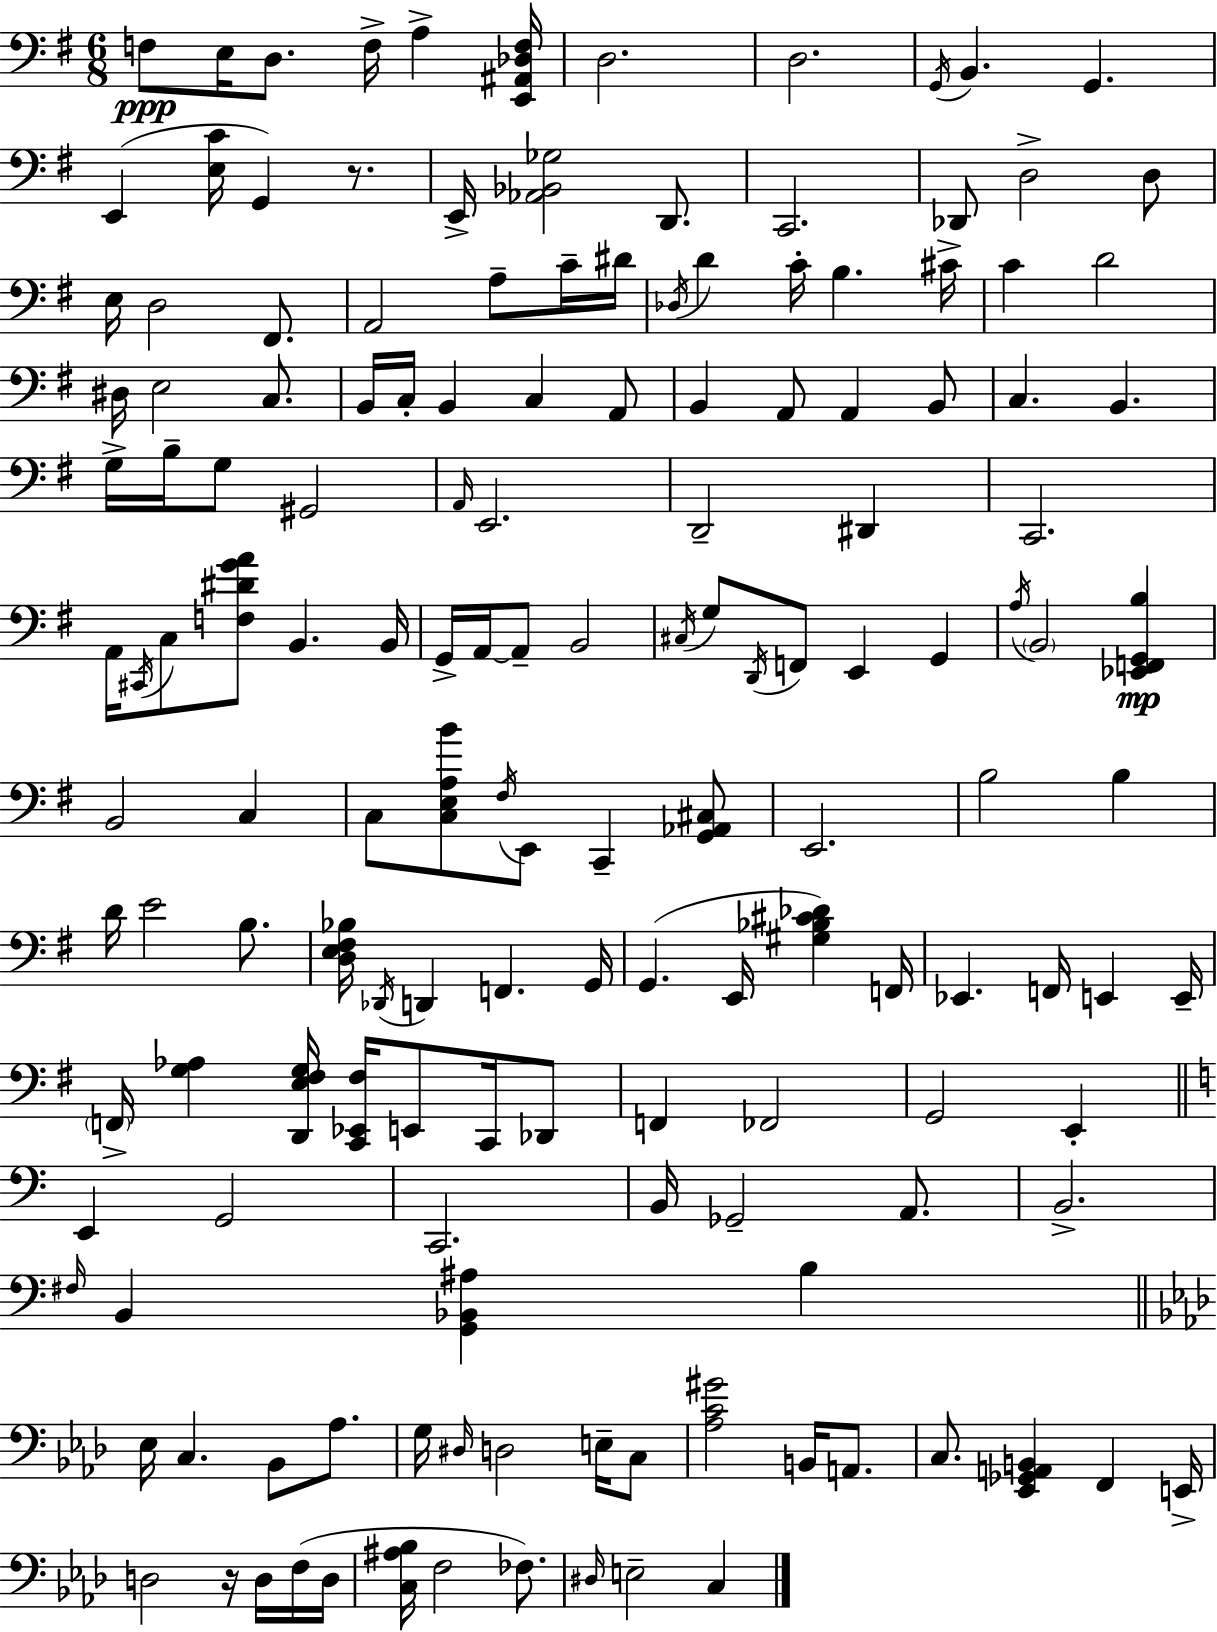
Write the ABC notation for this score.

X:1
T:
M:6/8
L:1/8
K:G clef=bass
!ppp!=F, E,/2 D,3/2 !accent!=F,/2 !accent!A,2 [E,,^A,,_D,=F,]/2 | D,6 | D,6 | {/G,,/2} B,,3 G,,3 |
(E,,2 [E,C]/2 G,,2) z3/2 | !accent!E,,/2 [_A,,_B,,_G,]4 D,,3/2 | C,,6 | _D,, !accent!=D,4 =D, |
E,/2 D,4 F,,3/2 | A,,4 !tenuto!A, !tenuto!C/2 ^D/2 | {/_D,/2} =D2 .C/2 B,3 !accent!^C/2 | C2 D4 |
^D,/2 E,4 C,3/2 | B,,/2 .C,/2 B,,2 C,2 A,, | B,,2 A,, A,,2 B,, | C,3 B,,3 |
!accent!G,/2 !tenuto!B,/2 G, ^G,,4 | {A,,/2} E,,6 | !tenuto!D,,4 ^D,,2 | C,,6 |
A,,/2 {/^C,,/2} =C, [=F,^DGA] B,,3 B,,/2 | !accent!G,,/2 A,,/2- !tenuto!A,, B,,4 | {/^C,/2} G, {/D,,/2} =F,, E,,2 G,,2 | {/A,/2} B,,4 !mp![_E,,=F,,G,,B,]2 |
B,,4 C,2 | C, [C,E,A,B] {/F,/2} E,, !tenuto!C,,2 [G,,_A,,^C,] | E,,6 | B,4 B,2 |
D/2 E4 B,3/2 | [D,E,F,_B,]/2 {/_D,,/2} =D,,2 =F,,3 G,,/2 | (G,,3 E,,/2 [^G,_B,^C_D]2) =F,,/2 | _E,,3 =F,,/2 =E,,2 !tenuto!=E,,/2 |
!accent!=F,,/2 [G,_A,]2 [D,,E,^F,G,]/2 [C,,_E,,^F,]/2 =E,, C,,/2 _D,, | =F,,2 _F,,4 | G,,4 .E,,2 ||
K:C clef=bass
E,,2 G,,4 | C,,6 | B,,/2 !tenuto!_G,,4 A,,3/2 | !accent!B,,6 |
{^F,/2} B,,2 [G,,_B,,^A,]2 =B,2 ||
K:Fm clef=bass
E,/2 C,3 B,, A,3/2 | G,/2 {^D,/2} =D,4 !tenuto!=E,/2 C, | [A,C^G]4 =B,,/2 =A,,3/2 | C,3/2 [E,,_G,,=A,,=B,,]2 F,,2 !accent!=E,,/2 |
=D,4 z/2 =D,/2 (F,/2 =D,/2 | [C,^A,B,]/2 F,4 _F,3/2) | {^D,/2} !tenuto!=E,4 C,2 |]